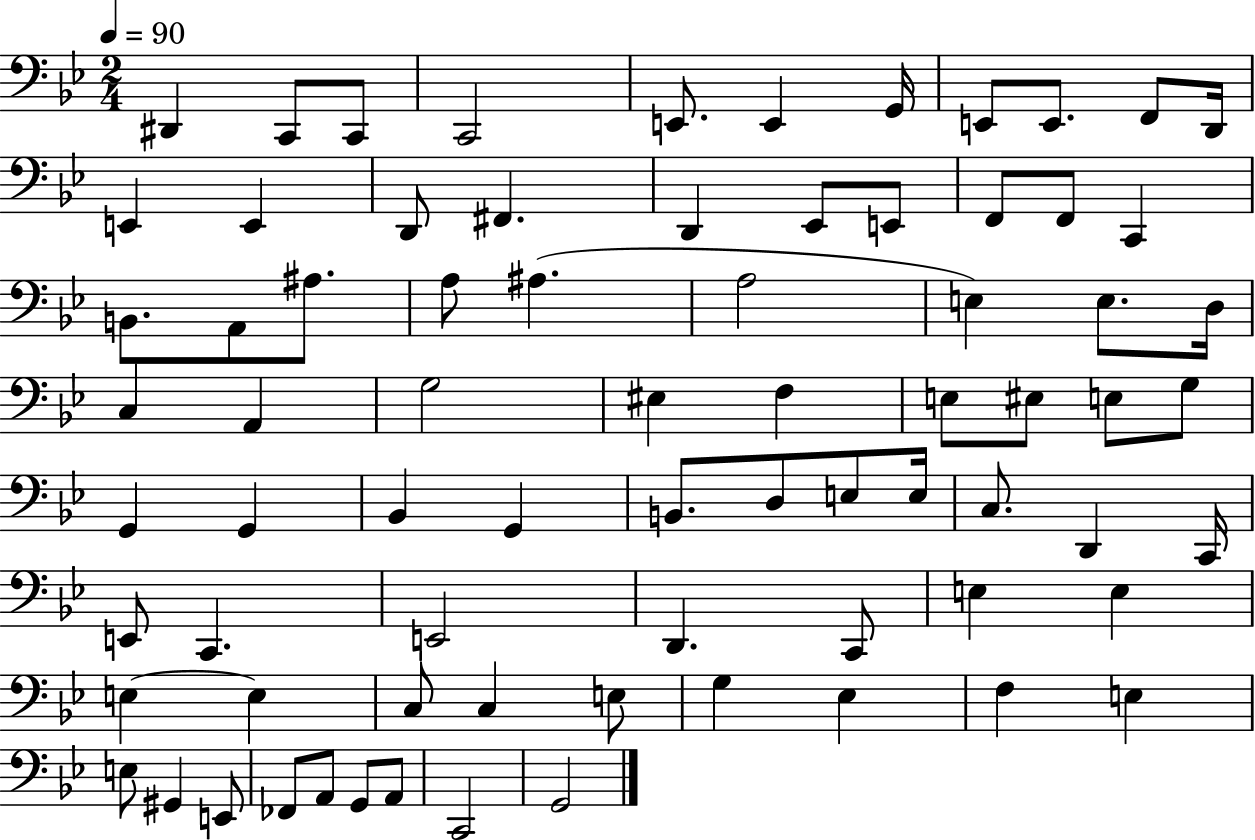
D#2/q C2/e C2/e C2/h E2/e. E2/q G2/s E2/e E2/e. F2/e D2/s E2/q E2/q D2/e F#2/q. D2/q Eb2/e E2/e F2/e F2/e C2/q B2/e. A2/e A#3/e. A3/e A#3/q. A3/h E3/q E3/e. D3/s C3/q A2/q G3/h E#3/q F3/q E3/e E#3/e E3/e G3/e G2/q G2/q Bb2/q G2/q B2/e. D3/e E3/e E3/s C3/e. D2/q C2/s E2/e C2/q. E2/h D2/q. C2/e E3/q E3/q E3/q E3/q C3/e C3/q E3/e G3/q Eb3/q F3/q E3/q E3/e G#2/q E2/e Fb2/e A2/e G2/e A2/e C2/h G2/h